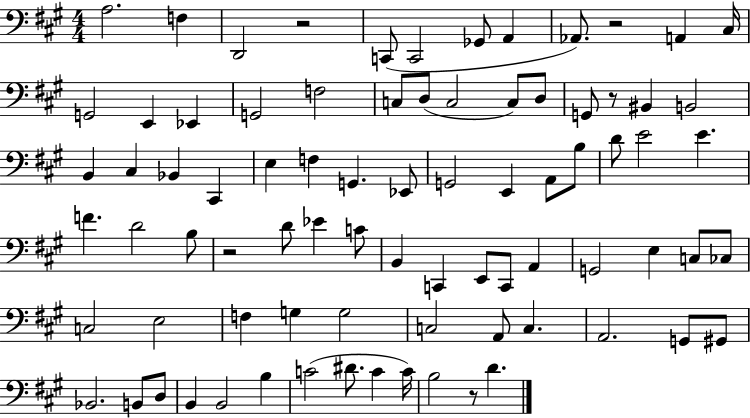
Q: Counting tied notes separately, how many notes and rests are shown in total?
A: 81